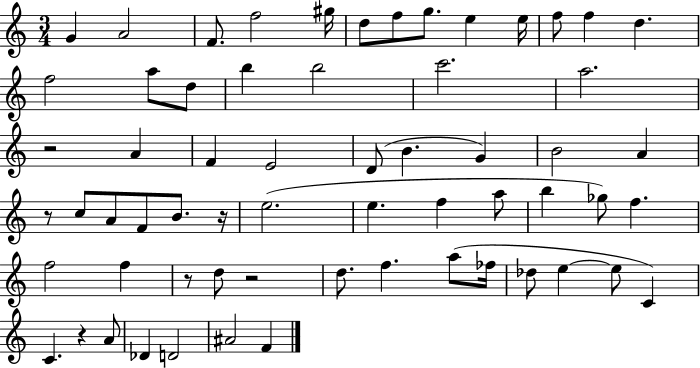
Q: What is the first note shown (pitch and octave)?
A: G4